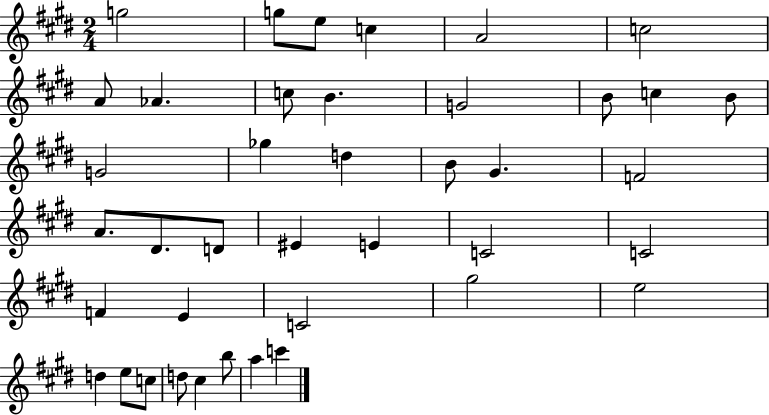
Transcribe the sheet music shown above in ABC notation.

X:1
T:
M:2/4
L:1/8
K:E
=g4 | =g e =c2 | A4 | =c4 |
A _A3 | =c B3 | =G4 | B =c2 B |
=G4 | _g2 =d2 | B G3 | =F4 |
A3/2 D3/2 =D | ^E2 =E2 | =C4 | =C4 |
=F2 E2 | =C4 | g4 | e4 |
=d2 e =c | =d c2 b | a2 =c'2 |]